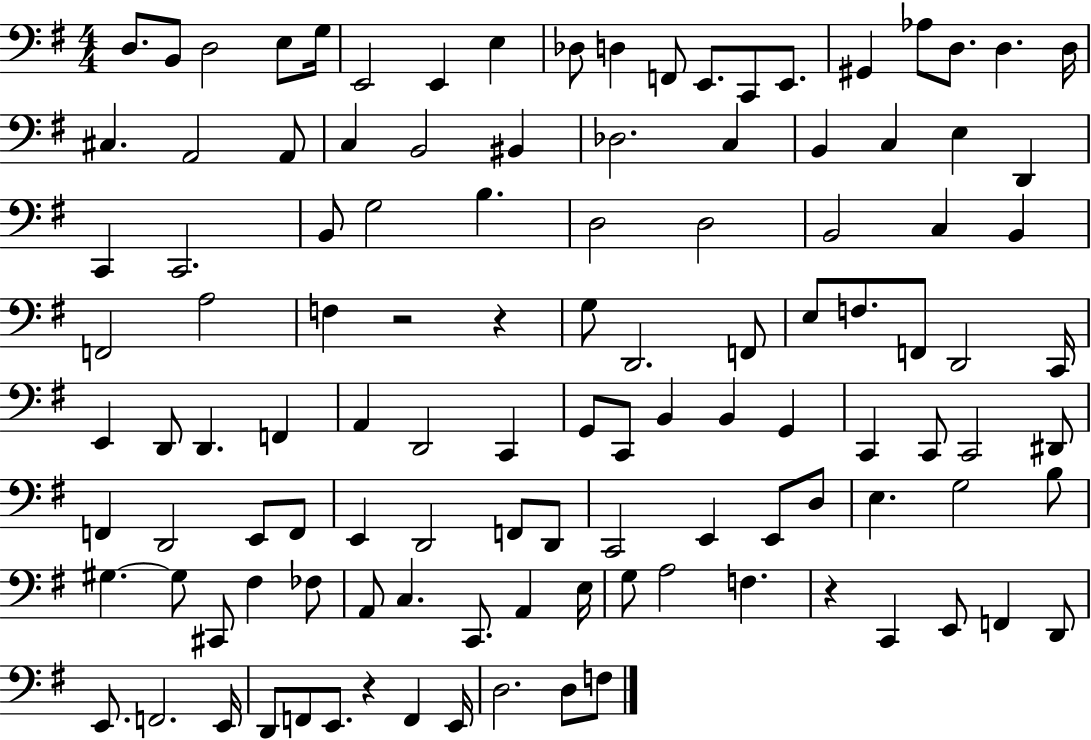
D3/e. B2/e D3/h E3/e G3/s E2/h E2/q E3/q Db3/e D3/q F2/e E2/e. C2/e E2/e. G#2/q Ab3/e D3/e. D3/q. D3/s C#3/q. A2/h A2/e C3/q B2/h B#2/q Db3/h. C3/q B2/q C3/q E3/q D2/q C2/q C2/h. B2/e G3/h B3/q. D3/h D3/h B2/h C3/q B2/q F2/h A3/h F3/q R/h R/q G3/e D2/h. F2/e E3/e F3/e. F2/e D2/h C2/s E2/q D2/e D2/q. F2/q A2/q D2/h C2/q G2/e C2/e B2/q B2/q G2/q C2/q C2/e C2/h D#2/e F2/q D2/h E2/e F2/e E2/q D2/h F2/e D2/e C2/h E2/q E2/e D3/e E3/q. G3/h B3/e G#3/q. G#3/e C#2/e F#3/q Fb3/e A2/e C3/q. C2/e. A2/q E3/s G3/e A3/h F3/q. R/q C2/q E2/e F2/q D2/e E2/e. F2/h. E2/s D2/e F2/e E2/e. R/q F2/q E2/s D3/h. D3/e F3/e